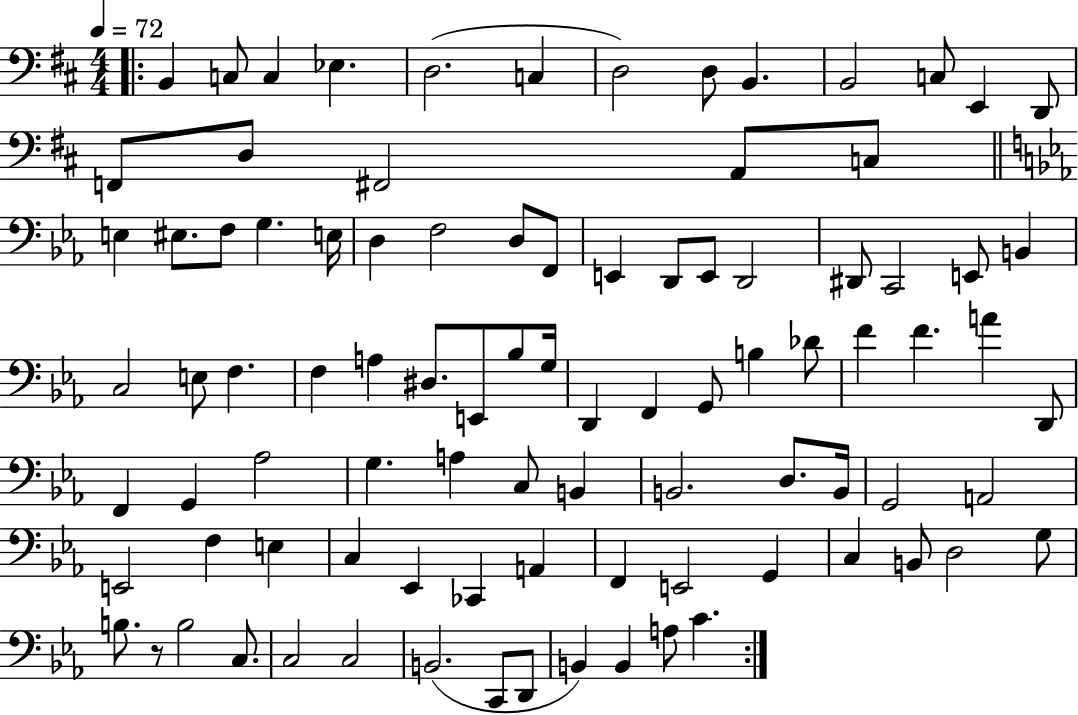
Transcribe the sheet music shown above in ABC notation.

X:1
T:
M:4/4
L:1/8
Q:1/4=72
K:D clef=bass
|: B,,2 =C, =C,2 _E,3 | (D,6 =C,2 | D,4) D, B,,3 | B,,4 =C, E,,2 D,, |
=F,, D, ^F,,4 A,, =C, ||
K:Eb clef=bass
=E,2 ^E,3/2 F, G,3 =E,/2 | D,2 F,4 D, F,, | =E,,2 D,, =E,, D,,4 | ^D,, C,,4 =E,, =B,,2 |
C,4 =E, F,3 | F,2 =A,2 ^D,3/2 =E,, B, G,/2 | D,,2 F,,2 G,, =B,2 _D | F2 F3 =A2 D,, |
F,,2 G,,2 A,4 | G,3 =A,2 C, =B,,2 | =B,,6 D,3/2 =B,,/2 | G,,4 =A,,4 |
=E,,4 F,2 =E,2 | C,2 E,,2 _C,,2 =A,,2 | F,,2 =E,,4 G,,2 | C,2 =B,, D,4 G, |
=B,3/2 z =B,4 C,3/2 | C,4 C,4 | (=B,,6 C,, D,, | =B,,2) =B,,2 =A, C3 :|